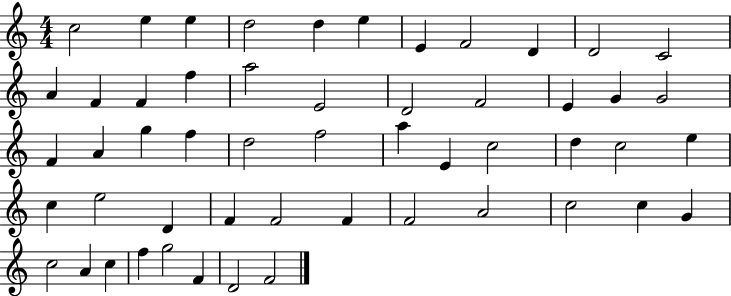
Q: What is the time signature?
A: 4/4